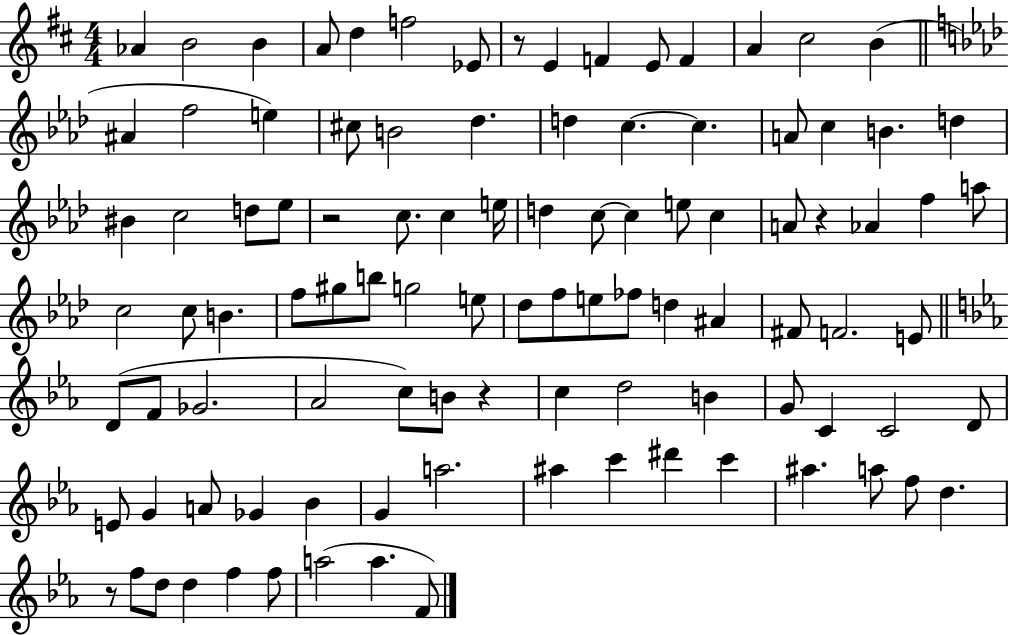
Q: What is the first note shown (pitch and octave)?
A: Ab4